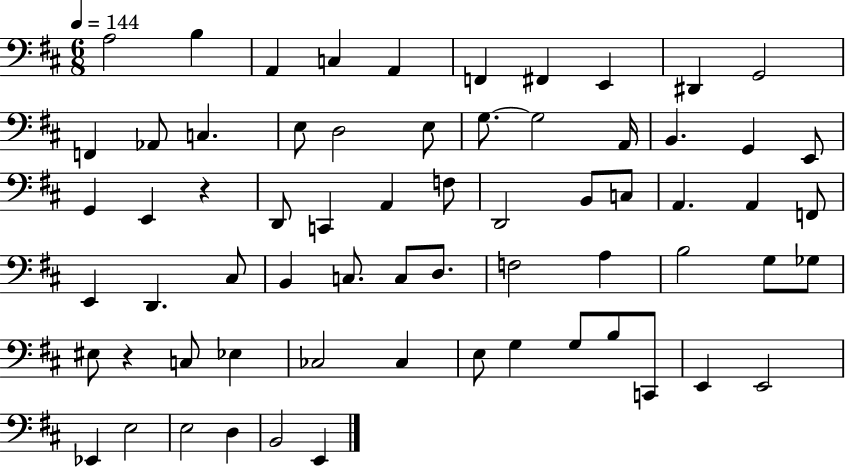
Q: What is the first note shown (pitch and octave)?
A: A3